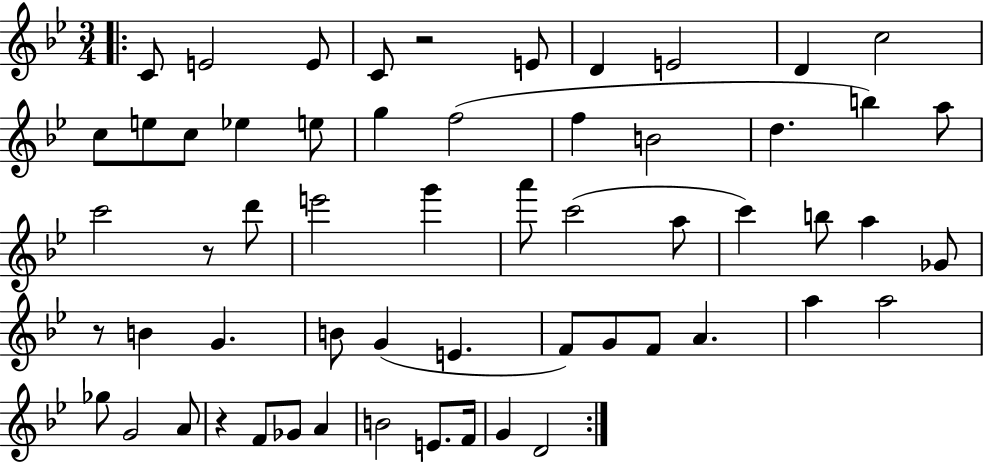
C4/e E4/h E4/e C4/e R/h E4/e D4/q E4/h D4/q C5/h C5/e E5/e C5/e Eb5/q E5/e G5/q F5/h F5/q B4/h D5/q. B5/q A5/e C6/h R/e D6/e E6/h G6/q A6/e C6/h A5/e C6/q B5/e A5/q Gb4/e R/e B4/q G4/q. B4/e G4/q E4/q. F4/e G4/e F4/e A4/q. A5/q A5/h Gb5/e G4/h A4/e R/q F4/e Gb4/e A4/q B4/h E4/e. F4/s G4/q D4/h